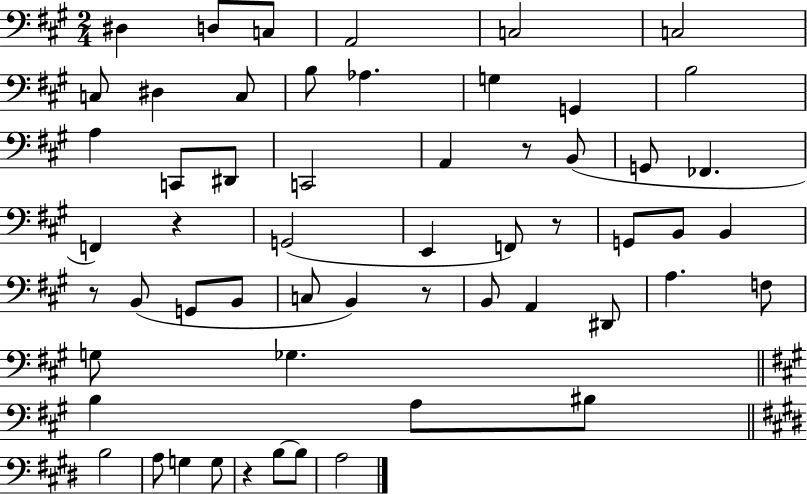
X:1
T:
M:2/4
L:1/8
K:A clef=bass
^D,2 =D, =C, | A,,4 | =C,4 | =C,4 |
=C, ^D,2 =C, | B, _A,3 | =G,2 =G,,2 | B,4 |
A,2 =C,, ^D,, | =C,,4 | A,,2 z (B,, | =G,, _F,,3 |
=F,,2) z2 | (=G,,4 | E,,2 =F,,) z | =G,, B,, B,,2 |
z (B,, =G,, B,, | =C, B,,2) z | B,, A,,2 ^D,, | A,3 =F, |
=G, _G,3 ||
K:A clef=bass
B,2 A, ^B, ||
K:E clef=bass
B,4 | A, =G,2 =G, | z2 B,- B, | A,4 |]